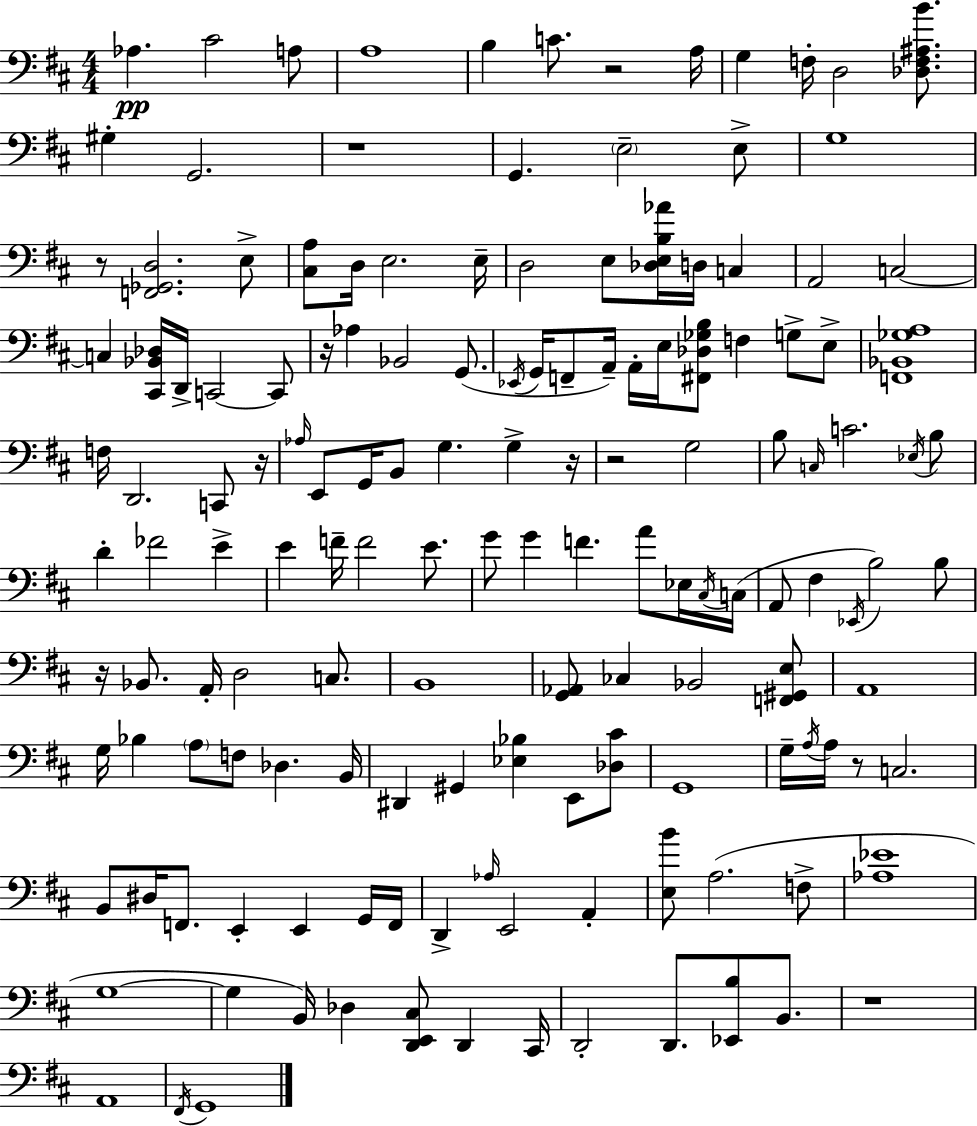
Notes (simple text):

Ab3/q. C#4/h A3/e A3/w B3/q C4/e. R/h A3/s G3/q F3/s D3/h [Db3,F3,A#3,B4]/e. G#3/q G2/h. R/w G2/q. E3/h E3/e G3/w R/e [F2,Gb2,D3]/h. E3/e [C#3,A3]/e D3/s E3/h. E3/s D3/h E3/e [Db3,E3,B3,Ab4]/s D3/s C3/q A2/h C3/h C3/q [C#2,Bb2,Db3]/s D2/s C2/h C2/e R/s Ab3/q Bb2/h G2/e. {Eb2/s} G2/s F2/e A2/s A2/s E3/s [F#2,Db3,Gb3,B3]/e F3/q G3/e E3/e [F2,Bb2,Gb3,A3]/w F3/s D2/h. C2/e R/s {Ab3/s} E2/e G2/s B2/e G3/q. G3/q R/s R/h G3/h B3/e {C3/s} C4/h. {Eb3/s} B3/e D4/q Fb4/h E4/q E4/q F4/s F4/h E4/e. G4/e G4/q F4/q. A4/e Eb3/s {C#3/s} C3/s A2/e F#3/q {Eb2/s} B3/h B3/e R/s Bb2/e. A2/s D3/h C3/e. B2/w [G2,Ab2]/e Cb3/q Bb2/h [F2,G#2,E3]/e A2/w G3/s Bb3/q A3/e F3/e Db3/q. B2/s D#2/q G#2/q [Eb3,Bb3]/q E2/e [Db3,C#4]/e G2/w G3/s {A3/s} A3/s R/e C3/h. B2/e D#3/s F2/e. E2/q E2/q G2/s F2/s D2/q {Ab3/s} E2/h A2/q [E3,B4]/e A3/h. F3/e [Ab3,Eb4]/w G3/w G3/q B2/s Db3/q [D2,E2,C#3]/e D2/q C#2/s D2/h D2/e. [Eb2,B3]/e B2/e. R/w A2/w {F#2/s} G2/w